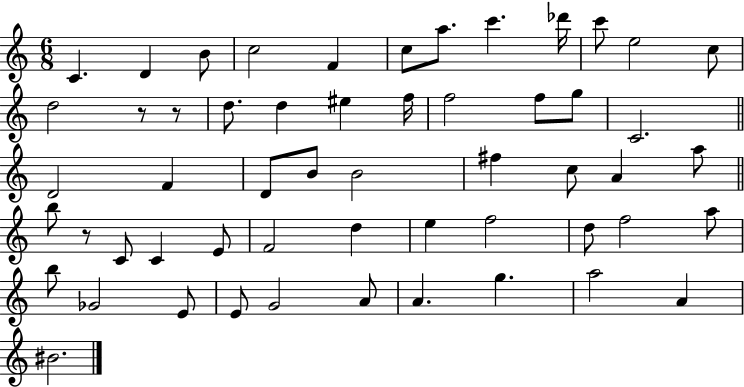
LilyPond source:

{
  \clef treble
  \numericTimeSignature
  \time 6/8
  \key c \major
  c'4. d'4 b'8 | c''2 f'4 | c''8 a''8. c'''4. des'''16 | c'''8 e''2 c''8 | \break d''2 r8 r8 | d''8. d''4 eis''4 f''16 | f''2 f''8 g''8 | c'2. | \break \bar "||" \break \key c \major d'2 f'4 | d'8 b'8 b'2 | fis''4 c''8 a'4 a''8 | \bar "||" \break \key c \major b''8 r8 c'8 c'4 e'8 | f'2 d''4 | e''4 f''2 | d''8 f''2 a''8 | \break b''8 ges'2 e'8 | e'8 g'2 a'8 | a'4. g''4. | a''2 a'4 | \break bis'2. | \bar "|."
}